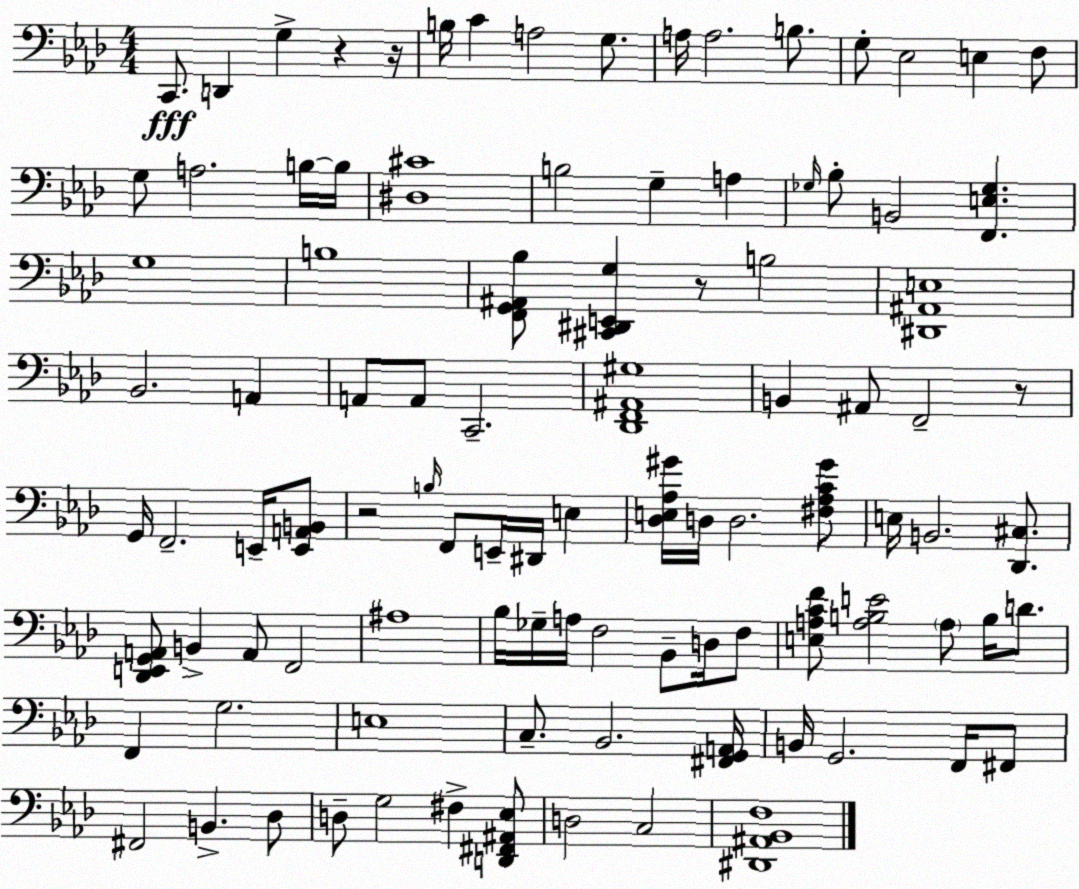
X:1
T:
M:4/4
L:1/8
K:Fm clef=bass
!fff!C,,3/2 =D,,2 !accent!G,2 z2 z/2 | =B,/2 C2 =A,4 G,3/2 | =A,/2 =A,6 =B,3/2 | .G, E,4 =E,2 F, |
G, =A,6 =B,/2- =B,/2 | [^D,^C]8 | =B,4 !tenuto!G,2 =A,2 | {_G,/2} .B, =B,,4 [F,,=E,_G,]3 |
G,8 | =B,8 | [F,,G,,^A,,B,] [^C,,^D,,=E,,G,]2 z =B,4 | [^D,,^A,,=E,]8 |
B,,6 =A,,2 | =A,, =A,, !tenuto!C,,6 | [D,,F,,^A,,^G,]8 | =B,,2 ^A,, !tenuto!F,,4 z |
G,,/2 !tenuto!F,,6 !tenuto!=E,,/2 [=E,,=A,,=B,,] | z4 {=B,/2} F,, !tenuto!=E,,/2 ^D,,/2 =E,2 | [D,=E,A,^G]/2 =D,/2 =D,6 [^F,A,C^G] | =E,/2 =B,,6 [D,,^C,]3/2 |
[D,,=E,,G,,=A,,] !accent!=B,,2 =A,, F,,4 | ^A,8 | B,/2 !tenuto!_G,/2 =A,/2 F,4 !tenuto!B,, =D,/2 F, | [=E,=A,CF] [=A,=B,=E]4 =A, =B,/2 =D3/2 |
F,,2 G,6 | =E,8 | !tenuto!C,3/2 B,,6 [^F,,G,,=A,,]/2 | =B,,/2 G,,6 F,,/2 ^F,, |
^F,,4 !accent!=B,,3 D, | !tenuto!=D, G,4 !accent!^F,2 [=D,,^F,,^A,,E,] | =D,4 C,4 | [^D,,^A,,B,,F,]8 |]